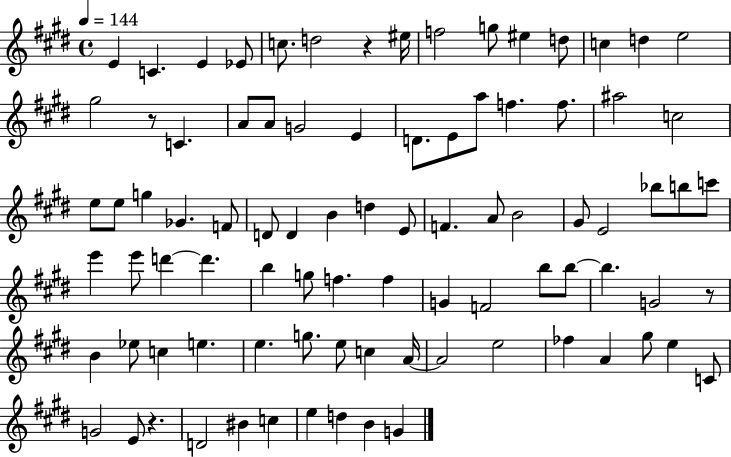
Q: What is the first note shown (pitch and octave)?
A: E4